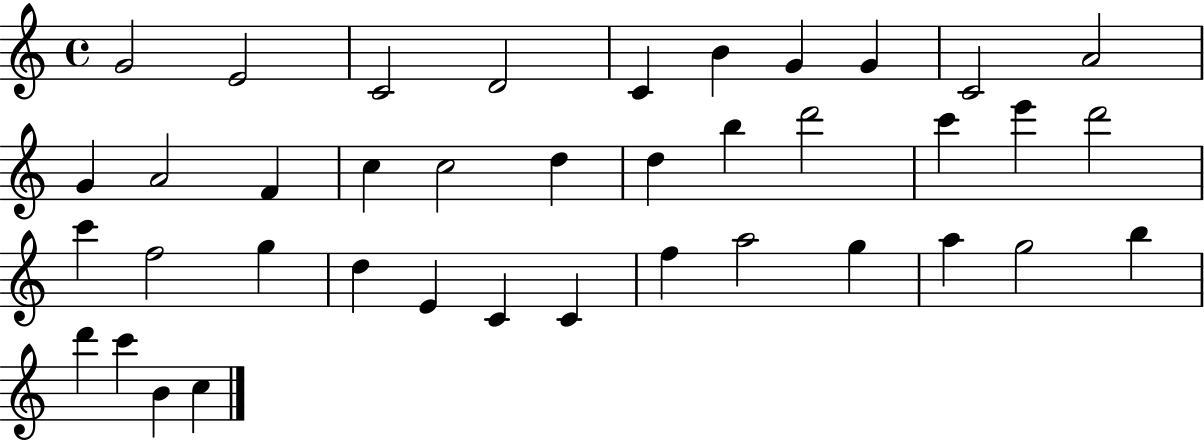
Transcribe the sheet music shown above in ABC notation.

X:1
T:
M:C
L:1/8
K:C
G4 E4 | C4 D4 | C2 B2 G2 G2 | C4 A4 |
G2 A4 F2 | c2 c4 d2 | d2 b2 d'4 | c'2 e'2 d'4 |
c'2 f4 g2 | d2 E2 C2 C2 | f2 a4 g2 | a2 g4 b2 |
d'2 c'2 B2 c2 |]